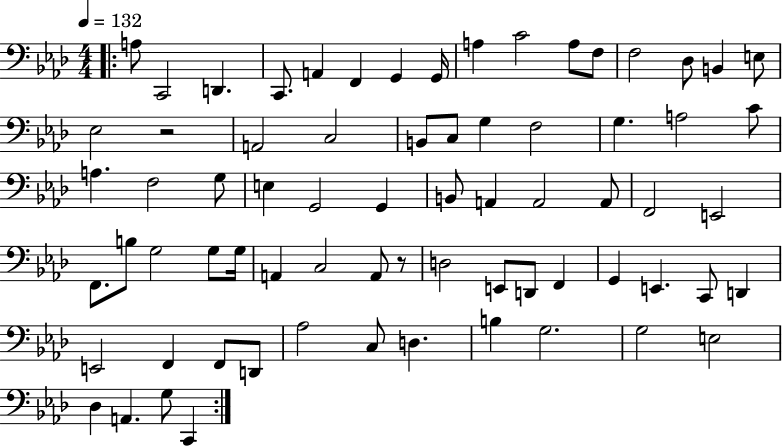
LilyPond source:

{
  \clef bass
  \numericTimeSignature
  \time 4/4
  \key aes \major
  \tempo 4 = 132
  \repeat volta 2 { \bar ".|:" a8 c,2 d,4. | c,8. a,4 f,4 g,4 g,16 | a4 c'2 a8 f8 | f2 des8 b,4 e8 | \break ees2 r2 | a,2 c2 | b,8 c8 g4 f2 | g4. a2 c'8 | \break a4. f2 g8 | e4 g,2 g,4 | b,8 a,4 a,2 a,8 | f,2 e,2 | \break f,8. b8 g2 g8 g16 | a,4 c2 a,8 r8 | d2 e,8 d,8 f,4 | g,4 e,4. c,8 d,4 | \break e,2 f,4 f,8 d,8 | aes2 c8 d4. | b4 g2. | g2 e2 | \break des4 a,4. g8 c,4 | }
}